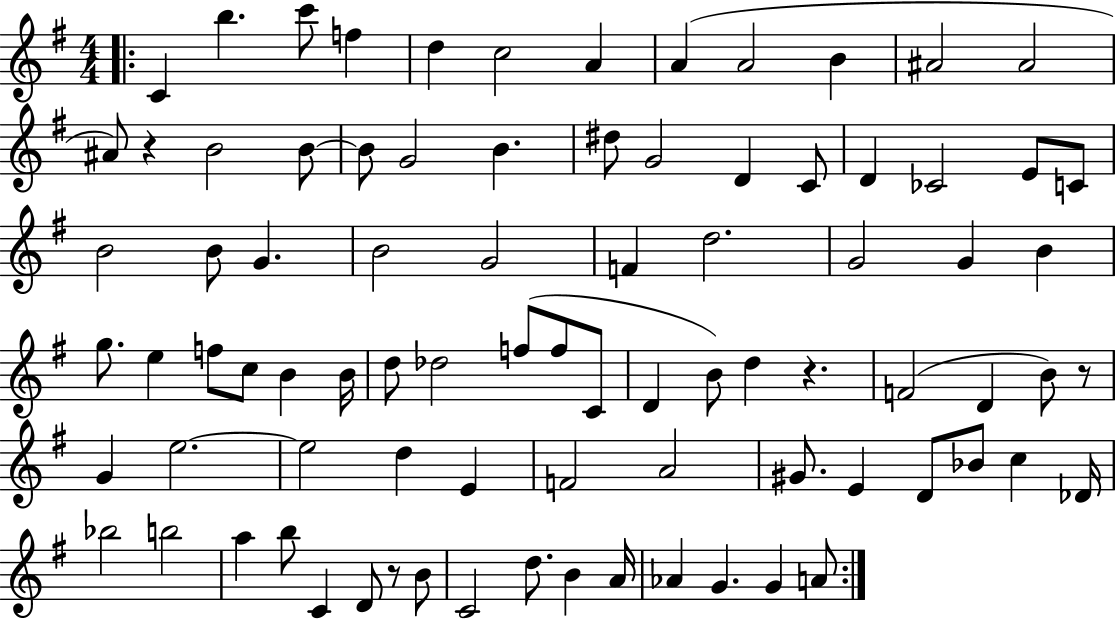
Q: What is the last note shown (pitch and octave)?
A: A4